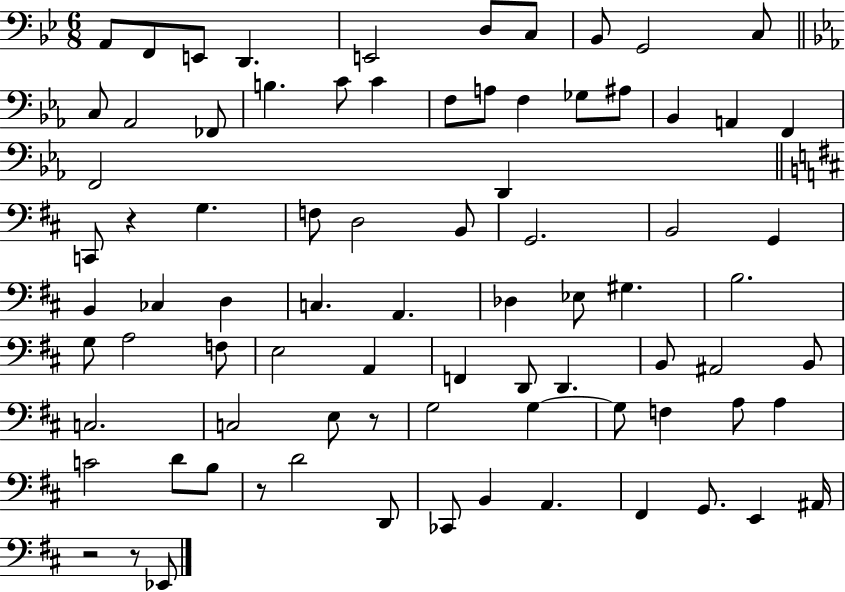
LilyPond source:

{
  \clef bass
  \numericTimeSignature
  \time 6/8
  \key bes \major
  a,8 f,8 e,8 d,4. | e,2 d8 c8 | bes,8 g,2 c8 | \bar "||" \break \key c \minor c8 aes,2 fes,8 | b4. c'8 c'4 | f8 a8 f4 ges8 ais8 | bes,4 a,4 f,4 | \break f,2 d,4 | \bar "||" \break \key d \major c,8 r4 g4. | f8 d2 b,8 | g,2. | b,2 g,4 | \break b,4 ces4 d4 | c4. a,4. | des4 ees8 gis4. | b2. | \break g8 a2 f8 | e2 a,4 | f,4 d,8 d,4. | b,8 ais,2 b,8 | \break c2. | c2 e8 r8 | g2 g4~ | g8 f4 a8 a4 | \break c'2 d'8 b8 | r8 d'2 d,8 | ces,8 b,4 a,4. | fis,4 g,8. e,4 ais,16 | \break r2 r8 ees,8 | \bar "|."
}